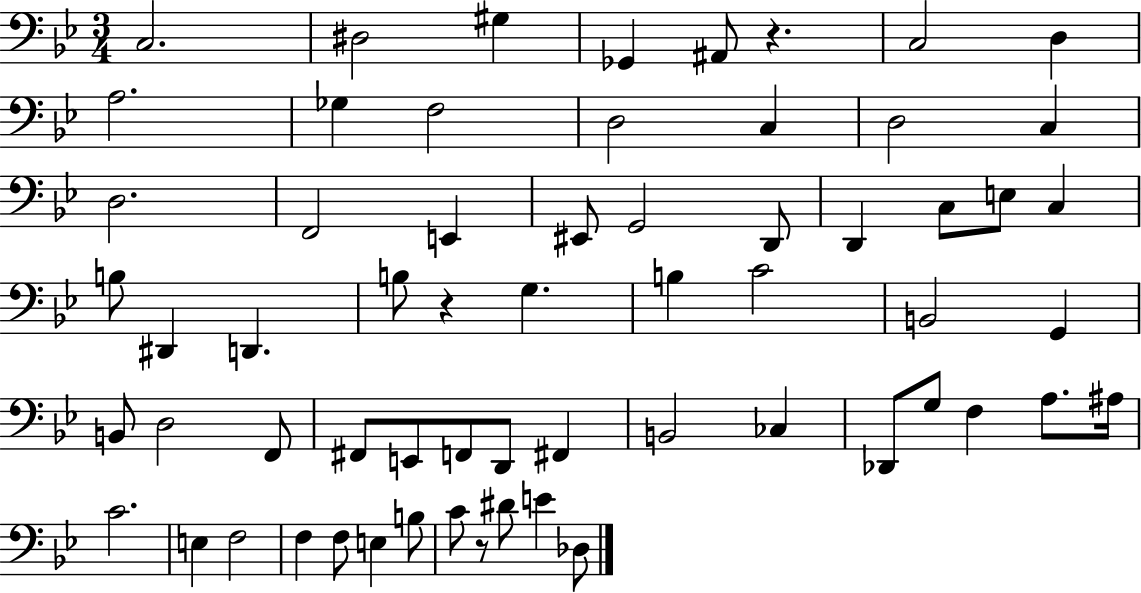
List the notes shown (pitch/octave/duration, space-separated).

C3/h. D#3/h G#3/q Gb2/q A#2/e R/q. C3/h D3/q A3/h. Gb3/q F3/h D3/h C3/q D3/h C3/q D3/h. F2/h E2/q E#2/e G2/h D2/e D2/q C3/e E3/e C3/q B3/e D#2/q D2/q. B3/e R/q G3/q. B3/q C4/h B2/h G2/q B2/e D3/h F2/e F#2/e E2/e F2/e D2/e F#2/q B2/h Cb3/q Db2/e G3/e F3/q A3/e. A#3/s C4/h. E3/q F3/h F3/q F3/e E3/q B3/e C4/e R/e D#4/e E4/q Db3/e